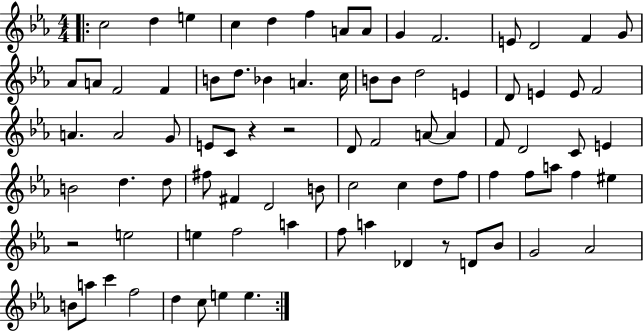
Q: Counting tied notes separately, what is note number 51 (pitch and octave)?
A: B4